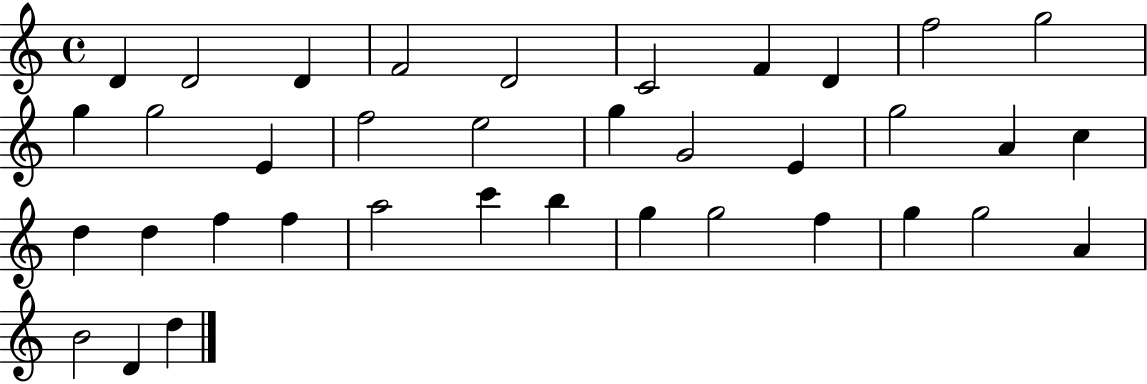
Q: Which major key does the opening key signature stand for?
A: C major